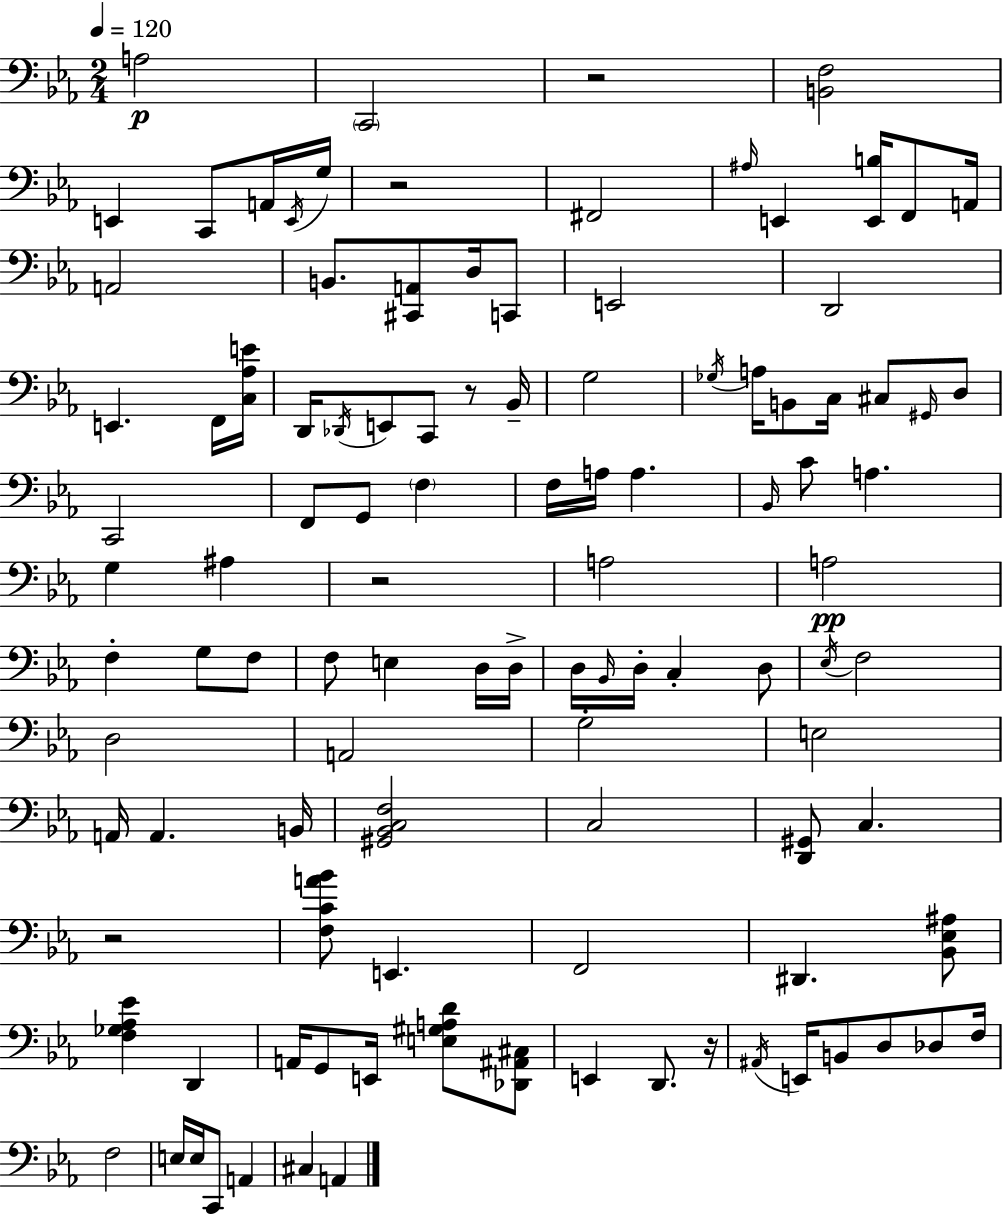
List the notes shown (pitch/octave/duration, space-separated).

A3/h C2/h R/h [B2,F3]/h E2/q C2/e A2/s {E2/s} G3/s R/h F#2/h {A#3/s} E2/q [E2,B3]/s F2/e A2/s A2/h B2/e. [C#2,A2]/e D3/s C2/e E2/h D2/h E2/q. F2/s [C3,Ab3,E4]/s D2/s {Db2/s} E2/e C2/e R/e Bb2/s G3/h {Gb3/s} A3/s B2/e C3/s C#3/e {G#2/s} D3/e C2/h F2/e G2/e F3/q F3/s A3/s A3/q. {Bb2/s} C4/e A3/q. G3/q A#3/q R/h A3/h A3/h F3/q G3/e F3/e F3/e E3/q D3/s D3/s D3/s {Bb2/s} D3/s C3/q D3/e {Eb3/s} F3/h D3/h A2/h G3/h E3/h A2/s A2/q. B2/s [G#2,Bb2,C3,F3]/h C3/h [D2,G#2]/e C3/q. R/h [F3,C4,A4,Bb4]/e E2/q. F2/h D#2/q. [Bb2,Eb3,A#3]/e [F3,Gb3,Ab3,Eb4]/q D2/q A2/s G2/e E2/s [E3,G#3,A3,D4]/e [Db2,A#2,C#3]/e E2/q D2/e. R/s {A#2/s} E2/s B2/e D3/e Db3/e F3/s F3/h E3/s E3/s C2/e A2/q C#3/q A2/q